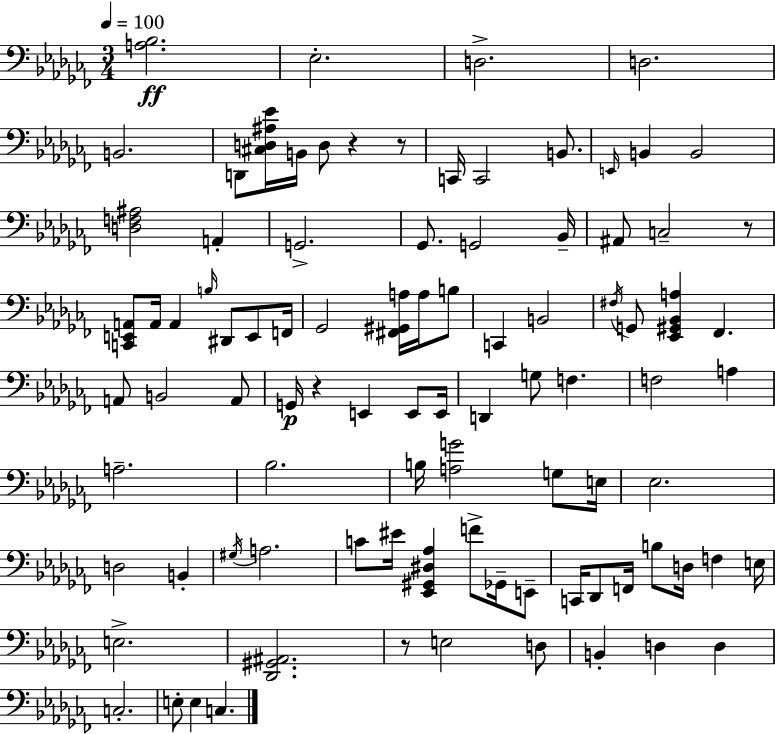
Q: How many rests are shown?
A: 5